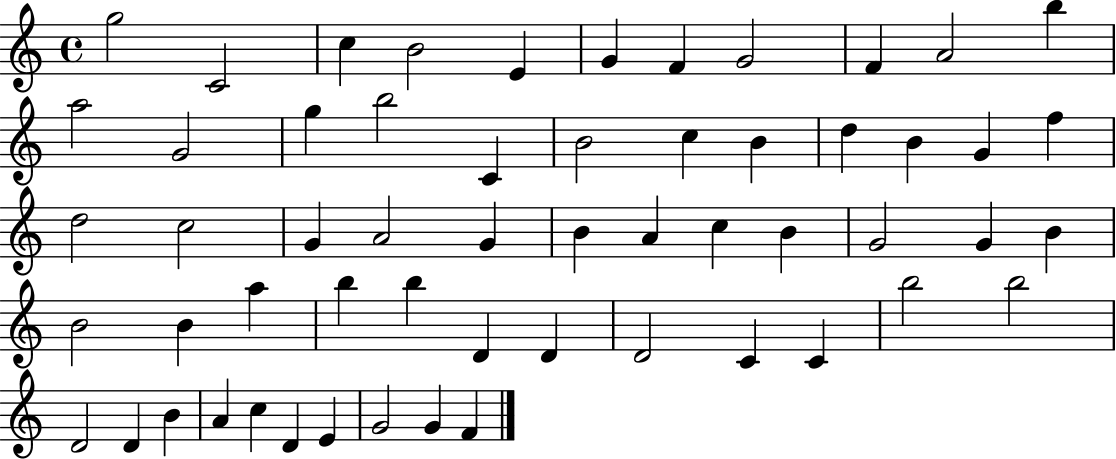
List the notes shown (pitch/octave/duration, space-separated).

G5/h C4/h C5/q B4/h E4/q G4/q F4/q G4/h F4/q A4/h B5/q A5/h G4/h G5/q B5/h C4/q B4/h C5/q B4/q D5/q B4/q G4/q F5/q D5/h C5/h G4/q A4/h G4/q B4/q A4/q C5/q B4/q G4/h G4/q B4/q B4/h B4/q A5/q B5/q B5/q D4/q D4/q D4/h C4/q C4/q B5/h B5/h D4/h D4/q B4/q A4/q C5/q D4/q E4/q G4/h G4/q F4/q